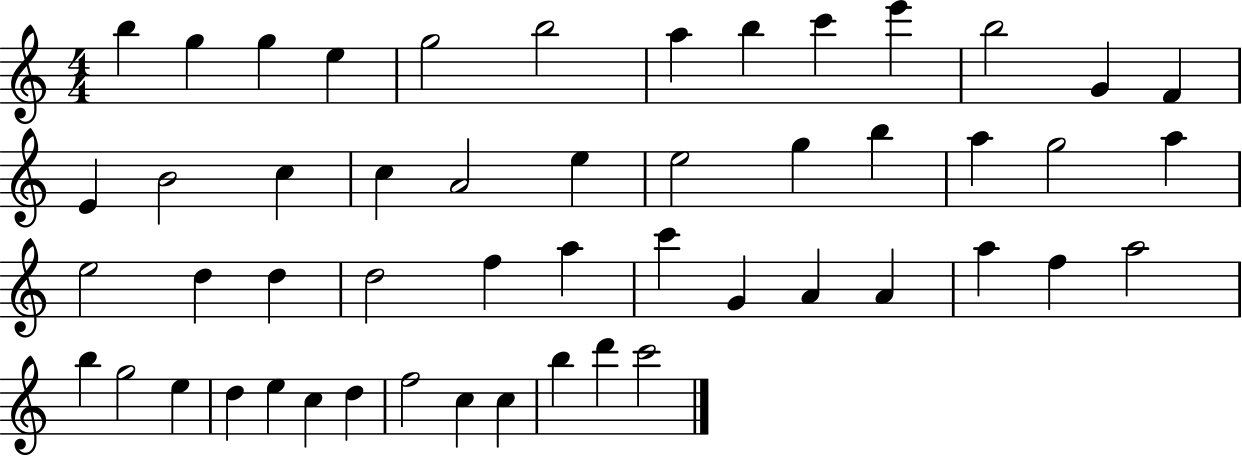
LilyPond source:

{
  \clef treble
  \numericTimeSignature
  \time 4/4
  \key c \major
  b''4 g''4 g''4 e''4 | g''2 b''2 | a''4 b''4 c'''4 e'''4 | b''2 g'4 f'4 | \break e'4 b'2 c''4 | c''4 a'2 e''4 | e''2 g''4 b''4 | a''4 g''2 a''4 | \break e''2 d''4 d''4 | d''2 f''4 a''4 | c'''4 g'4 a'4 a'4 | a''4 f''4 a''2 | \break b''4 g''2 e''4 | d''4 e''4 c''4 d''4 | f''2 c''4 c''4 | b''4 d'''4 c'''2 | \break \bar "|."
}